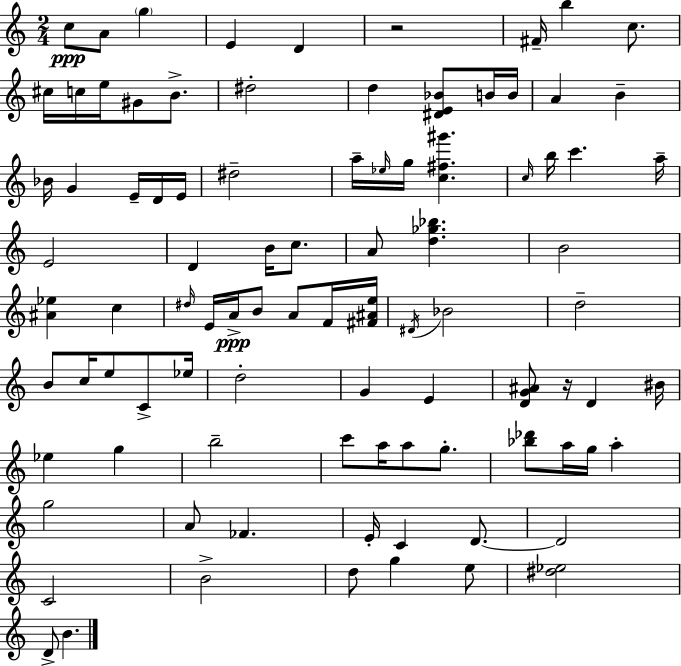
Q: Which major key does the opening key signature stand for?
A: C major